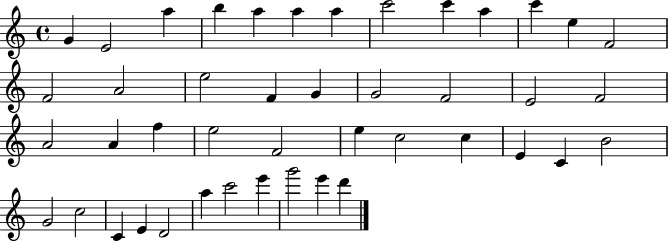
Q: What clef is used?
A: treble